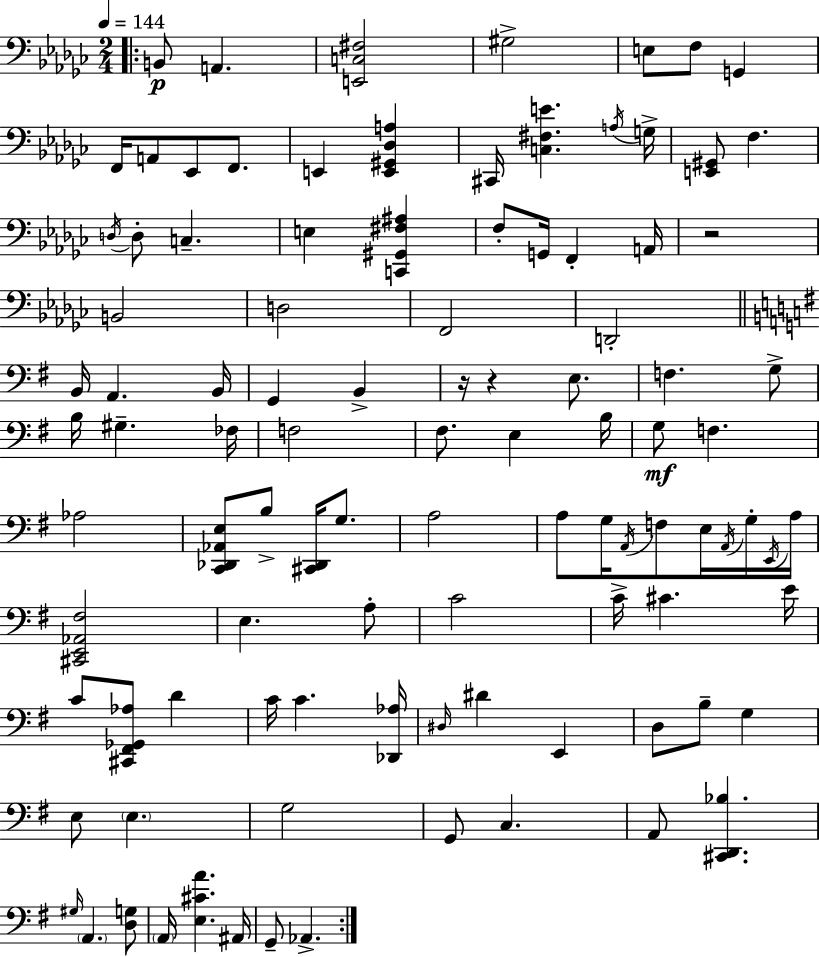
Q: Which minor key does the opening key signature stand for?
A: Eb minor